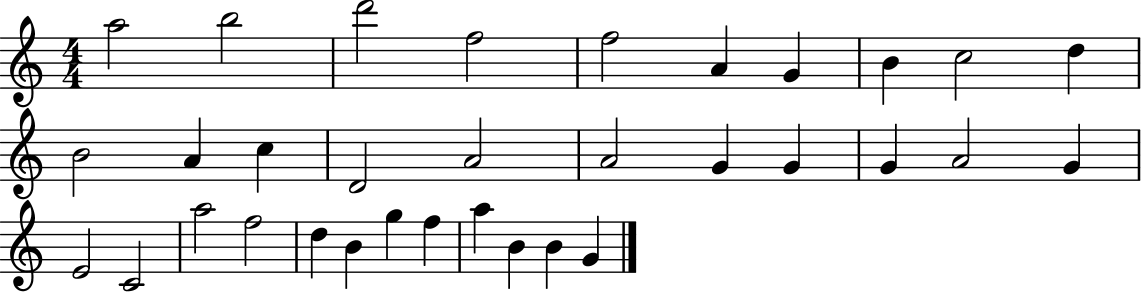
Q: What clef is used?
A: treble